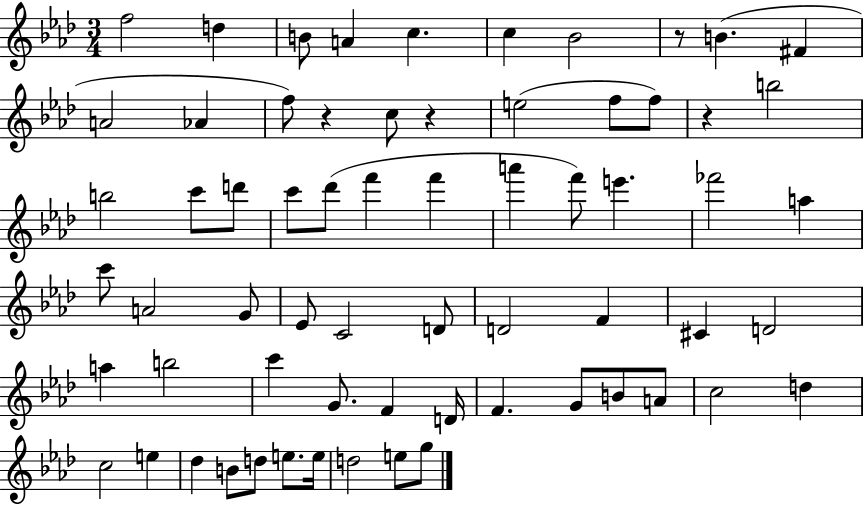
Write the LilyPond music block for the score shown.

{
  \clef treble
  \numericTimeSignature
  \time 3/4
  \key aes \major
  f''2 d''4 | b'8 a'4 c''4. | c''4 bes'2 | r8 b'4.( fis'4 | \break a'2 aes'4 | f''8) r4 c''8 r4 | e''2( f''8 f''8) | r4 b''2 | \break b''2 c'''8 d'''8 | c'''8 des'''8( f'''4 f'''4 | a'''4 f'''8) e'''4. | fes'''2 a''4 | \break c'''8 a'2 g'8 | ees'8 c'2 d'8 | d'2 f'4 | cis'4 d'2 | \break a''4 b''2 | c'''4 g'8. f'4 d'16 | f'4. g'8 b'8 a'8 | c''2 d''4 | \break c''2 e''4 | des''4 b'8 d''8 e''8. e''16 | d''2 e''8 g''8 | \bar "|."
}